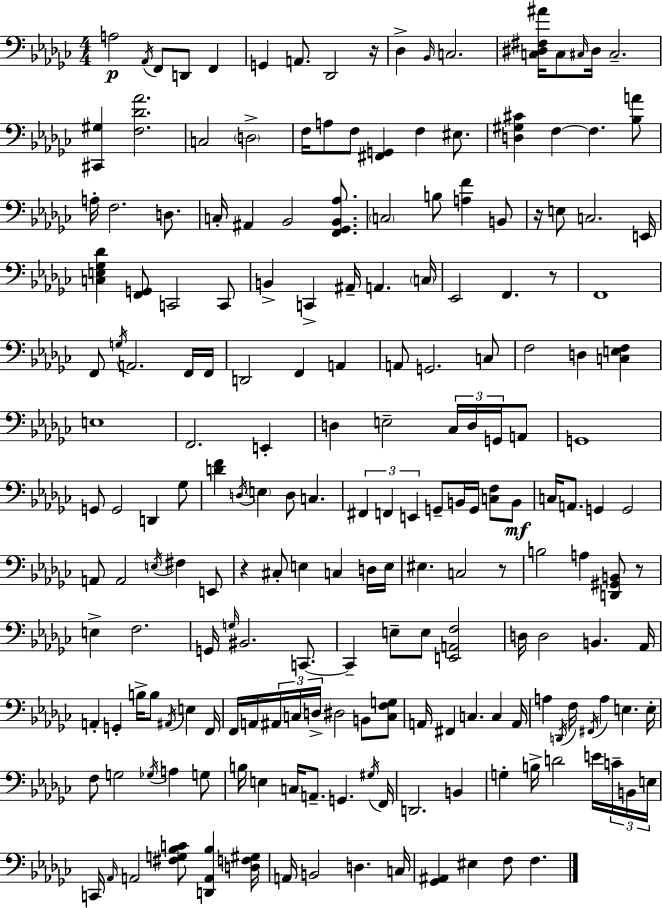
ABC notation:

X:1
T:
M:4/4
L:1/8
K:Ebm clef=bass
!p!=A,4 {/_A,,/2} F,, =D,, F,,2 | =G,,2 =A,,3/2 D,,4 z/2 | !accent!D,2 {B,,/2} =C,6 | [=C,^D,^F,^A]/2 =C, {^C,/2} ^D,/2 !tenuto!^C,6 |
[^C,,^G,]2 [F,DA]6 | =C,4 !accent!=D,4 | F,/2 =A, F, [^F,,=G,,]2 =F,2 ^E,3/2 | [=D,^G,^C]2 F,2- F,3 [B,=A] |
.=A,/2 F,6 =D,3/2 | .=C,/2 ^A,,2 B,,4 [F,,G,,B,,_A,]3/2 | =C,4 =B, [=A,F]2 =B,, | z/2 =E, =C,6 =E,,/2 |
[=C,=E,G,D]2 [F,,=G,,] =C,,4 =C,, | !accent!=B,,2 !accent!=C,,2 !tenuto!^A,,/2 =A,,3 =C,/2 | E,,4 F,,3 z | F,,8 |
F,, {/=G,/2} =A,,6 F,,/2 F,,/2 | =D,,4 F,,2 =A,,2 | =A,, =G,,6 =C, | F,4 =D,2 [=C,=E,F,]2 |
=E,8 | F,,6 .=E,,2 | =D,2 !tenuto!=E,4 (3C,/2 =D,/2 =G,,/2 =A,, | =G,,8 |
=G,, =G,,4 =D,,2 _G, | [=DF]2 {/=D,/2} =E,2 =D, =C,3 | (3^F,,2 =F,,2 =E,,2 !tenuto!=G,, =B,,/2 =G,,/2 [=C,=F,] !mf!=B,, | =C,/2 =A,,3/2 =G,,2 =G,,4 |
=A,, =A,,4 {/=E,/2} ^F,2 =E,, | z2 .^C, =E,2 =C,2 =D,/2 =E,/2 | ^E,3 =C,4 z | =B,4 =A,2 [=D,,^G,,=B,,] z |
!accent!=E,2 F,6 | =G,,/2 {=G,/2} ^B,,6 =C,,3/2- | !tenuto!=C,,2 !tenuto!=E, =E, [=E,,=A,,F,]4 | =D,/2 =D,4 =B,,3 A,,/2 |
.=A,,2 .=G,,2 !accent!=B,/2 =B, {/^A,,/2} =E,2 F,,/2 | F,,/2 =A,,/2 (3^A,,/2 =C,/2 !accent!=D,/2 ^D,4 =B,, [=C,F,=G,] | =A,,/2 ^F,,2 =C,3 =C,2 =A,,/2 | =A,2 {/=D,,/2} F,/2 {/^F,,/2} =A,2 =E,3 .=E,/2 |
F, =G,4 {/_G,/2} =A,2 =G, | =B,/2 =E,2 =C,/2 !tenuto!=A,,3/2 =G,,3 {/^G,/2} F,,/2 | =D,,6 =B,,2 | .=G,2 !accent!=B,/2 =D4 =E/2 (3!tenuto!=C/2 =B,,/2 =E,/2 |
=C,,/2 {A,,/2} =A,,4 [^F,=G,B,=C] [=D,,=A,,B,]2 [=D,=F,^G,]/2 | =A,,/2 =B,,4 =D,3 =C,/2 | [G,,^A,,]2 ^E,2 F, F,3 |]